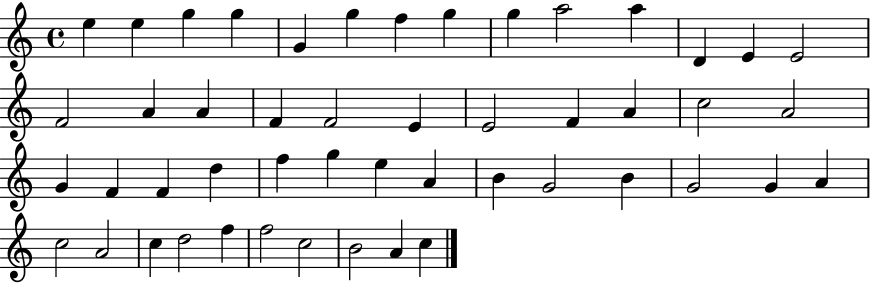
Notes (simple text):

E5/q E5/q G5/q G5/q G4/q G5/q F5/q G5/q G5/q A5/h A5/q D4/q E4/q E4/h F4/h A4/q A4/q F4/q F4/h E4/q E4/h F4/q A4/q C5/h A4/h G4/q F4/q F4/q D5/q F5/q G5/q E5/q A4/q B4/q G4/h B4/q G4/h G4/q A4/q C5/h A4/h C5/q D5/h F5/q F5/h C5/h B4/h A4/q C5/q